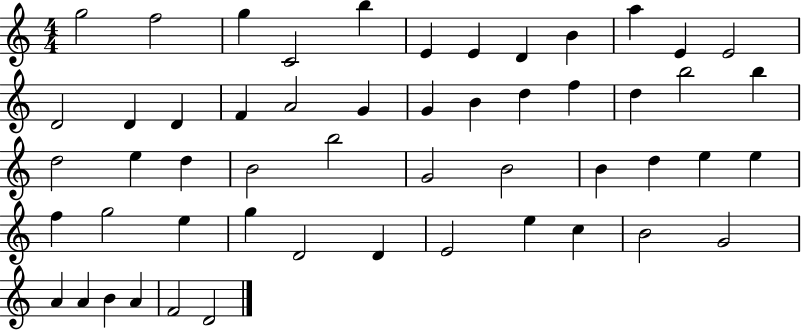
{
  \clef treble
  \numericTimeSignature
  \time 4/4
  \key c \major
  g''2 f''2 | g''4 c'2 b''4 | e'4 e'4 d'4 b'4 | a''4 e'4 e'2 | \break d'2 d'4 d'4 | f'4 a'2 g'4 | g'4 b'4 d''4 f''4 | d''4 b''2 b''4 | \break d''2 e''4 d''4 | b'2 b''2 | g'2 b'2 | b'4 d''4 e''4 e''4 | \break f''4 g''2 e''4 | g''4 d'2 d'4 | e'2 e''4 c''4 | b'2 g'2 | \break a'4 a'4 b'4 a'4 | f'2 d'2 | \bar "|."
}